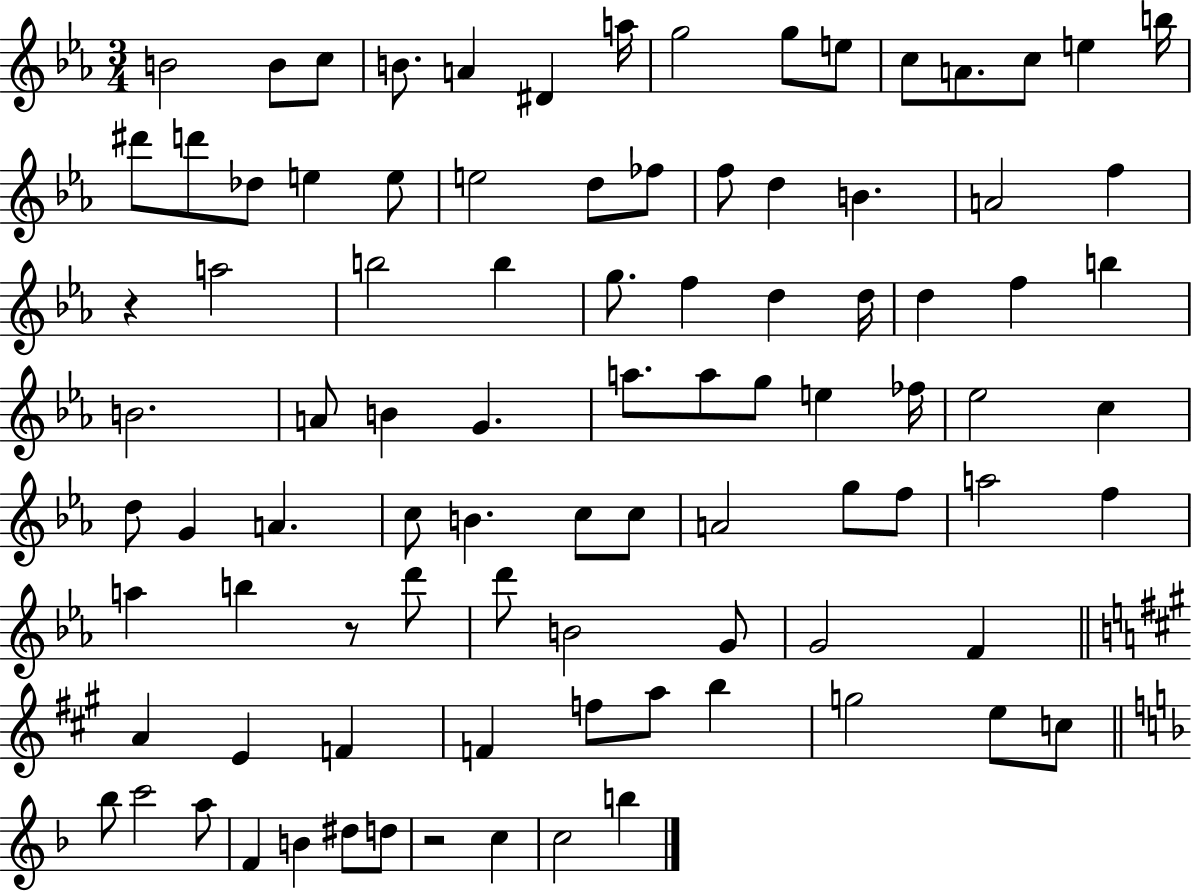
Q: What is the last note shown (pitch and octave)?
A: B5